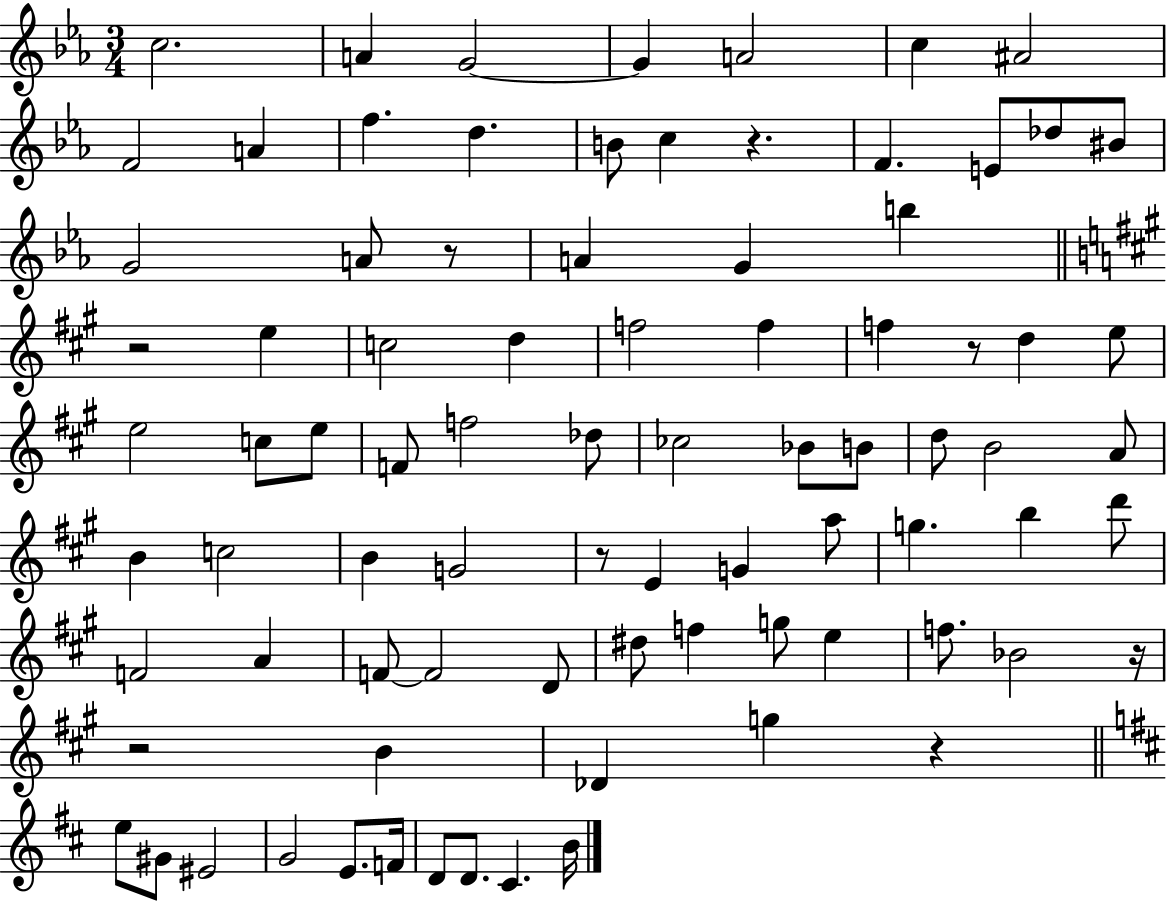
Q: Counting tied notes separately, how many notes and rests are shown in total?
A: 84